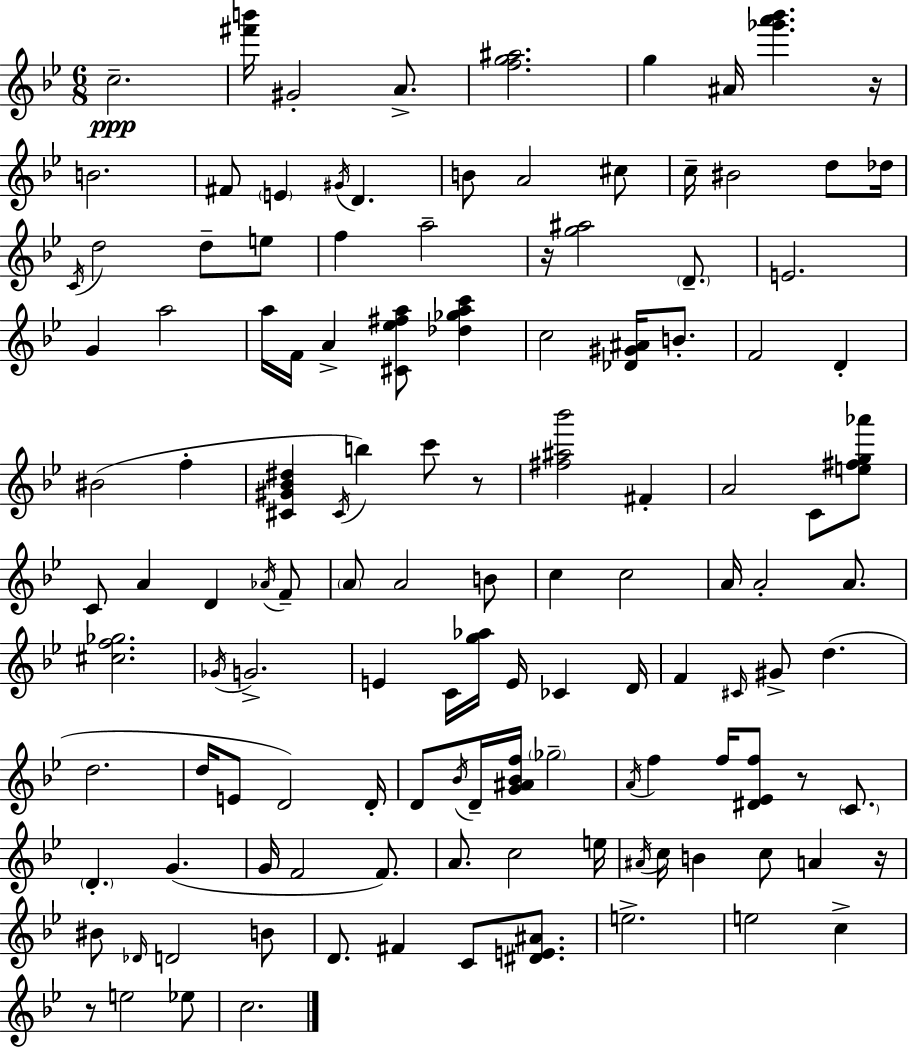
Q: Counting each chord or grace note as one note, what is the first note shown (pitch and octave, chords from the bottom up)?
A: C5